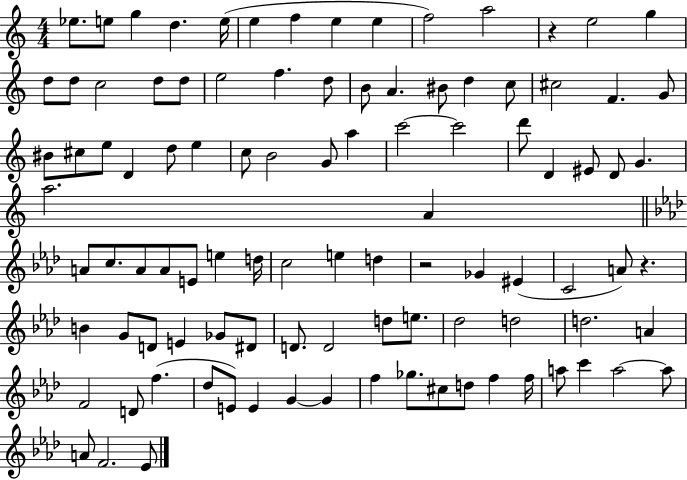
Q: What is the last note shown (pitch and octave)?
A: Eb4